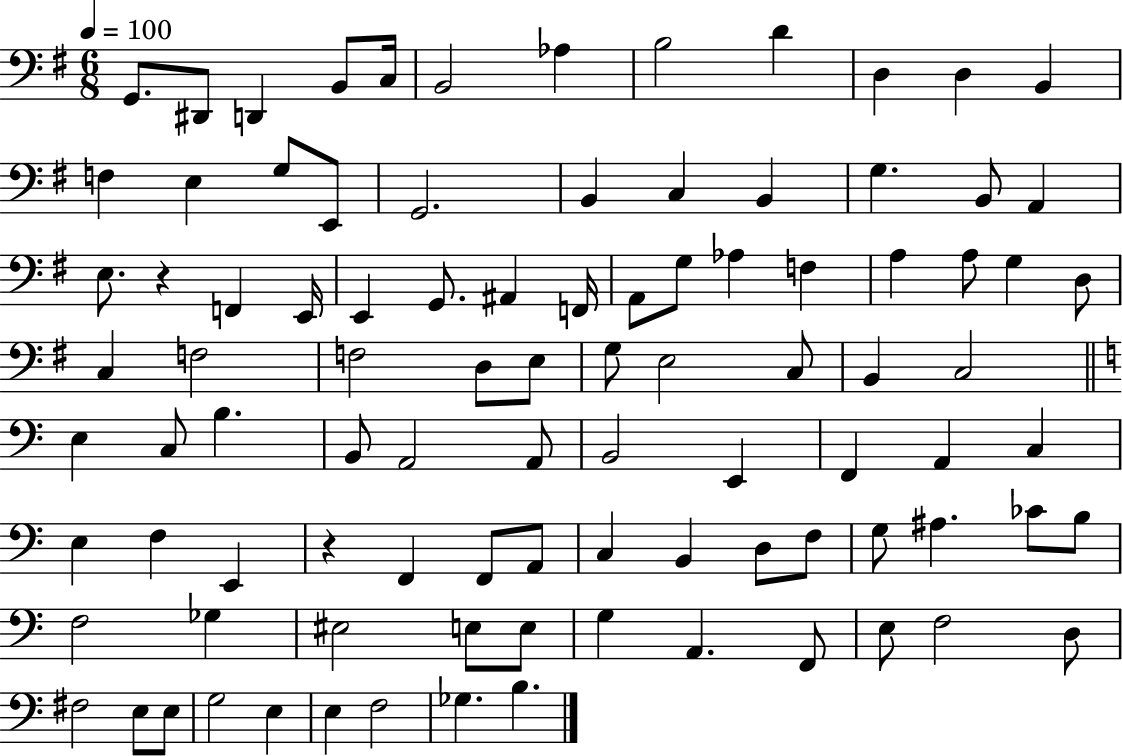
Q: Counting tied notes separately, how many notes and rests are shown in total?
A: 95